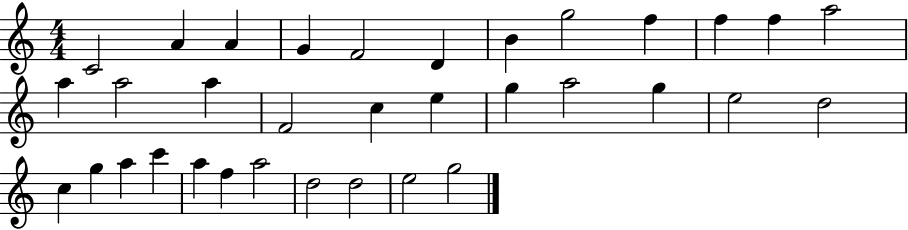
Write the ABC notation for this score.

X:1
T:
M:4/4
L:1/8
K:C
C4 A2 A2 | G2 F4 D2 | B2 g4 f2 | f2 f2 a4 |
a2 a4 a2 | F4 c2 e2 | g2 a4 g2 | e4 d4 |
c2 g2 a2 c'2 | a2 f2 a4 | d4 d4 | e4 g4 |]